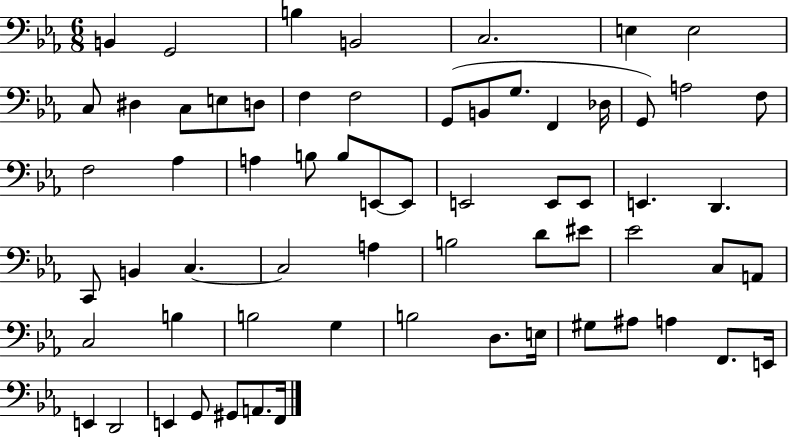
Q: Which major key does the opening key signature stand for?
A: Eb major